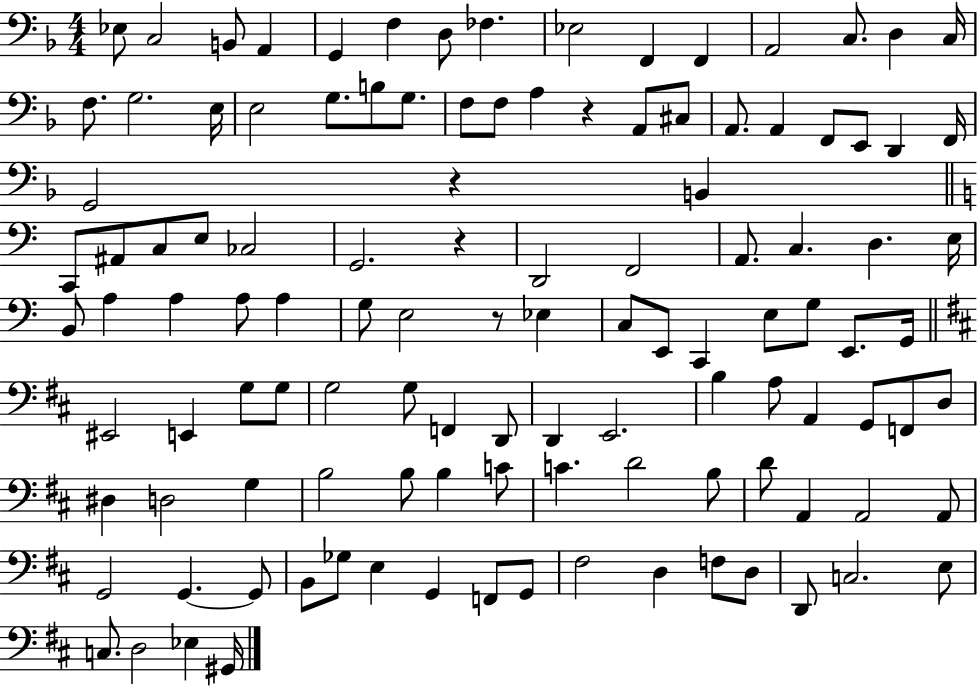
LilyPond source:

{
  \clef bass
  \numericTimeSignature
  \time 4/4
  \key f \major
  ees8 c2 b,8 a,4 | g,4 f4 d8 fes4. | ees2 f,4 f,4 | a,2 c8. d4 c16 | \break f8. g2. e16 | e2 g8. b8 g8. | f8 f8 a4 r4 a,8 cis8 | a,8. a,4 f,8 e,8 d,4 f,16 | \break g,2 r4 b,4 | \bar "||" \break \key a \minor c,8 ais,8 c8 e8 ces2 | g,2. r4 | d,2 f,2 | a,8. c4. d4. e16 | \break b,8 a4 a4 a8 a4 | g8 e2 r8 ees4 | c8 e,8 c,4 e8 g8 e,8. g,16 | \bar "||" \break \key d \major eis,2 e,4 g8 g8 | g2 g8 f,4 d,8 | d,4 e,2. | b4 a8 a,4 g,8 f,8 d8 | \break dis4 d2 g4 | b2 b8 b4 c'8 | c'4. d'2 b8 | d'8 a,4 a,2 a,8 | \break g,2 g,4.~ g,8 | b,8 ges8 e4 g,4 f,8 g,8 | fis2 d4 f8 d8 | d,8 c2. e8 | \break c8. d2 ees4 gis,16 | \bar "|."
}